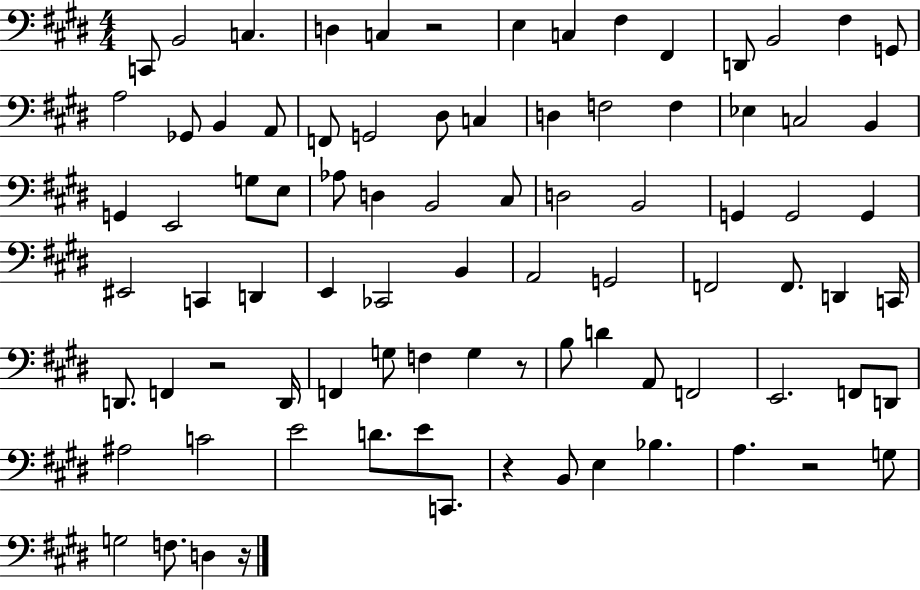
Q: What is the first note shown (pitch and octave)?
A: C2